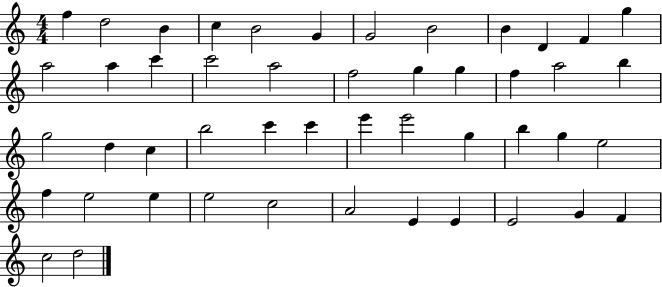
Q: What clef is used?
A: treble